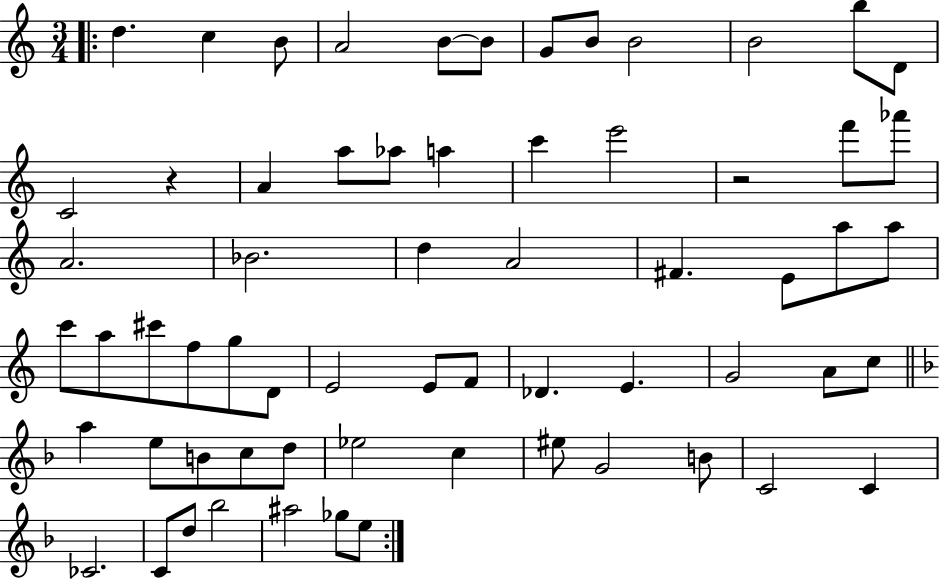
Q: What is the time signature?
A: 3/4